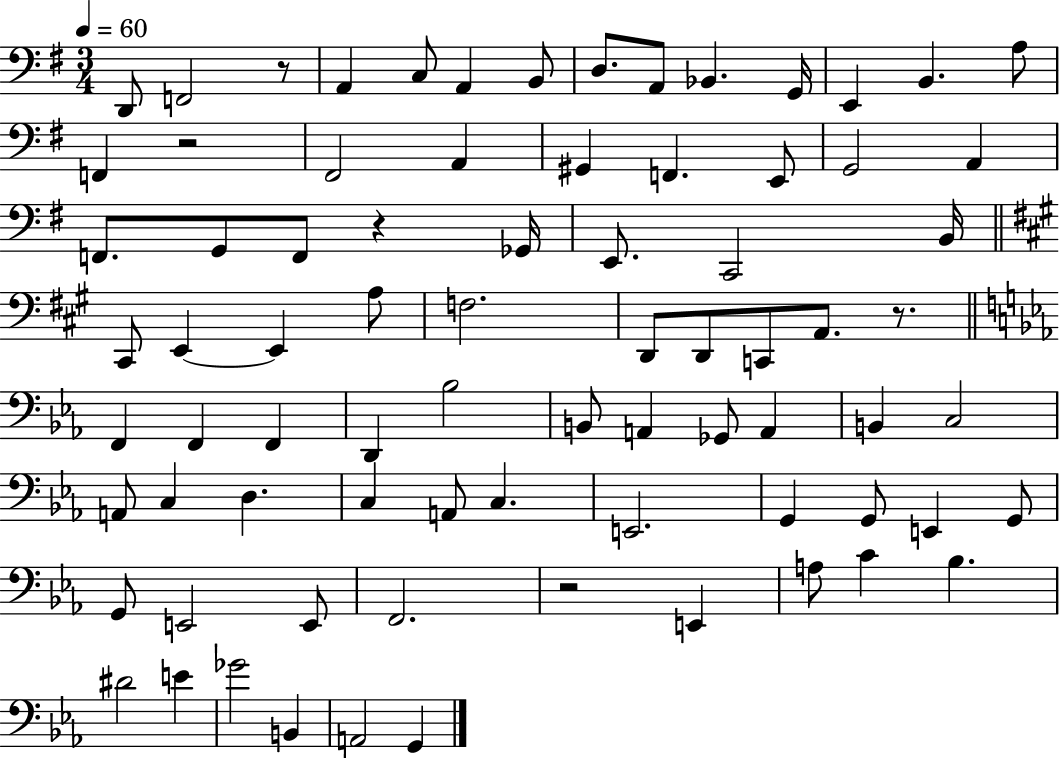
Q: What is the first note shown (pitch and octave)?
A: D2